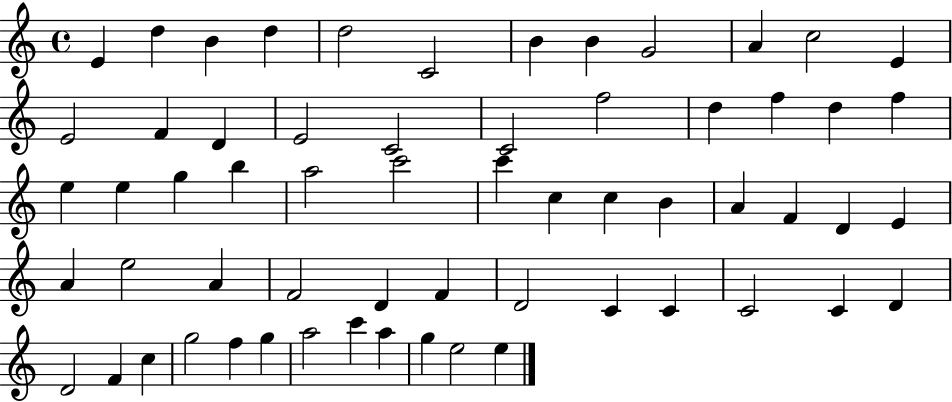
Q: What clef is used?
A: treble